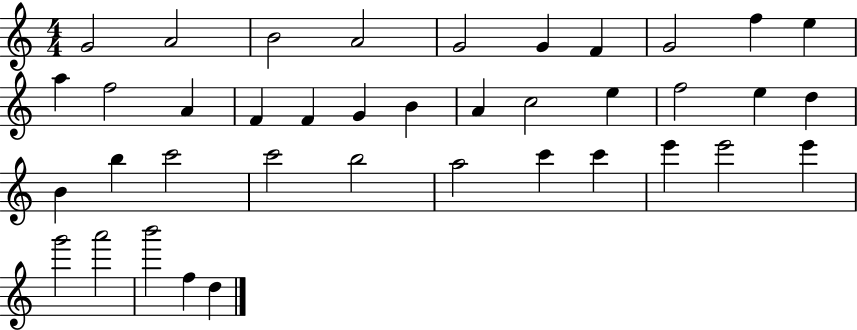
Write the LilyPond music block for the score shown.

{
  \clef treble
  \numericTimeSignature
  \time 4/4
  \key c \major
  g'2 a'2 | b'2 a'2 | g'2 g'4 f'4 | g'2 f''4 e''4 | \break a''4 f''2 a'4 | f'4 f'4 g'4 b'4 | a'4 c''2 e''4 | f''2 e''4 d''4 | \break b'4 b''4 c'''2 | c'''2 b''2 | a''2 c'''4 c'''4 | e'''4 e'''2 e'''4 | \break g'''2 a'''2 | b'''2 f''4 d''4 | \bar "|."
}